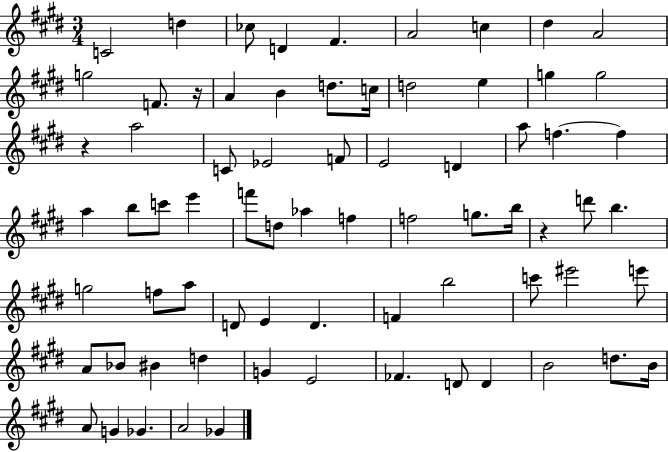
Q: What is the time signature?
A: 3/4